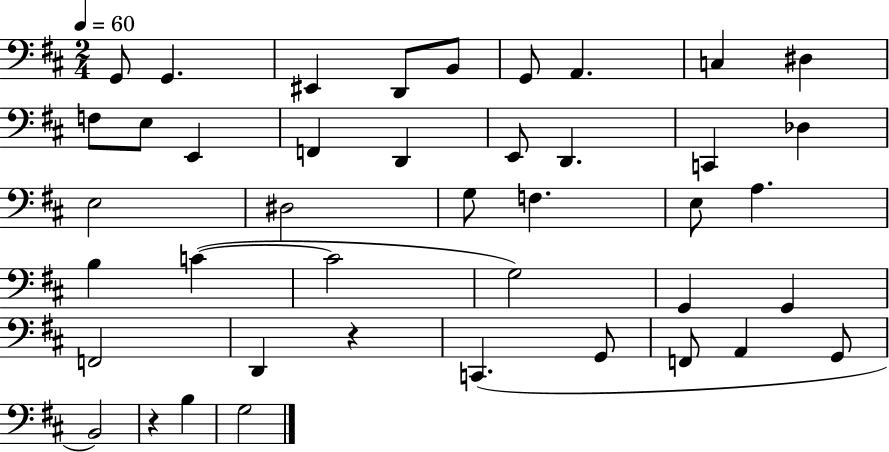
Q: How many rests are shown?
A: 2